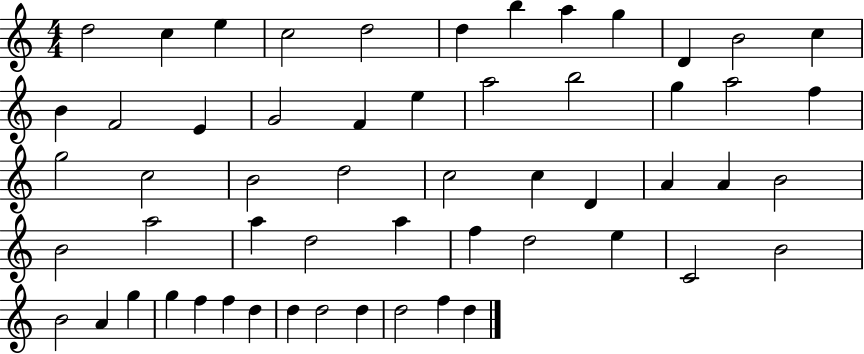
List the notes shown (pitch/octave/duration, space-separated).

D5/h C5/q E5/q C5/h D5/h D5/q B5/q A5/q G5/q D4/q B4/h C5/q B4/q F4/h E4/q G4/h F4/q E5/q A5/h B5/h G5/q A5/h F5/q G5/h C5/h B4/h D5/h C5/h C5/q D4/q A4/q A4/q B4/h B4/h A5/h A5/q D5/h A5/q F5/q D5/h E5/q C4/h B4/h B4/h A4/q G5/q G5/q F5/q F5/q D5/q D5/q D5/h D5/q D5/h F5/q D5/q